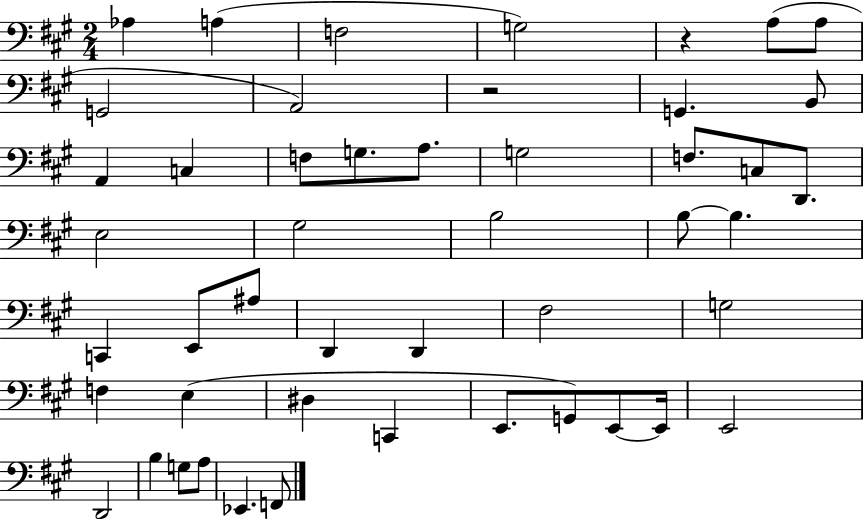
X:1
T:
M:2/4
L:1/8
K:A clef=bass
_A,2 (=A,2 | =F,4 | =G,4) | z2 (A, A, |
=G,,4 | A,,4) | z4 | =G,,3 B,, |
A,,2 =C,2 | =F, =G,3/2 A,3/2 | =G,4 | =F,3/2 =C, D,,3/2 |
E,4 | G,4 | B,4 | B,- B,3 |
=C,,2 E,, ^A, | D,,2 D,,2 | F,4 | =G,4 |
=F,2 (E,2 | ^D,2 =C,,2 | E,,3/2 =G,,) E,,- E,,/2 | E,,4 |
D,,4 | B,2 =G, A, | _E,,3 =F,, |]